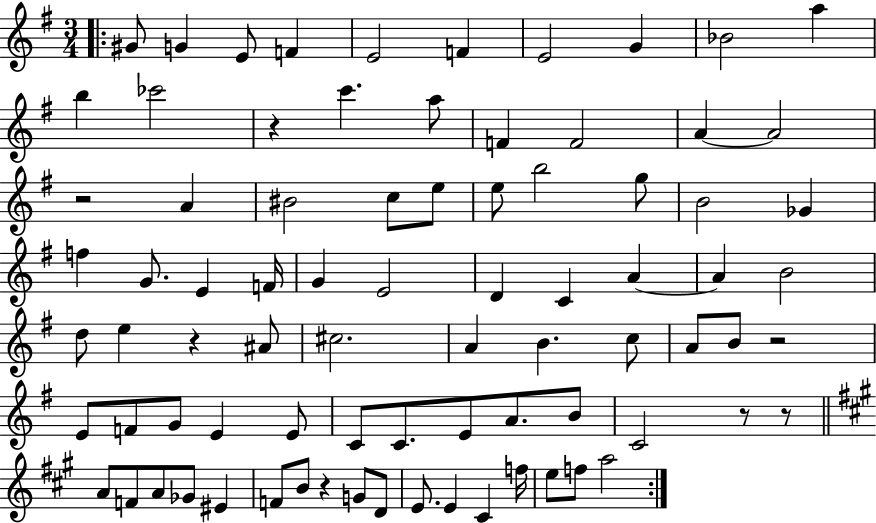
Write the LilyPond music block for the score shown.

{
  \clef treble
  \numericTimeSignature
  \time 3/4
  \key g \major
  \repeat volta 2 { \bar ".|:" gis'8 g'4 e'8 f'4 | e'2 f'4 | e'2 g'4 | bes'2 a''4 | \break b''4 ces'''2 | r4 c'''4. a''8 | f'4 f'2 | a'4~ a'2 | \break r2 a'4 | bis'2 c''8 e''8 | e''8 b''2 g''8 | b'2 ges'4 | \break f''4 g'8. e'4 f'16 | g'4 e'2 | d'4 c'4 a'4~ | a'4 b'2 | \break d''8 e''4 r4 ais'8 | cis''2. | a'4 b'4. c''8 | a'8 b'8 r2 | \break e'8 f'8 g'8 e'4 e'8 | c'8 c'8. e'8 a'8. b'8 | c'2 r8 r8 | \bar "||" \break \key a \major a'8 f'8 a'8 ges'8 eis'4 | f'8 b'8 r4 g'8 d'8 | e'8. e'4 cis'4 f''16 | e''8 f''8 a''2 | \break }
}